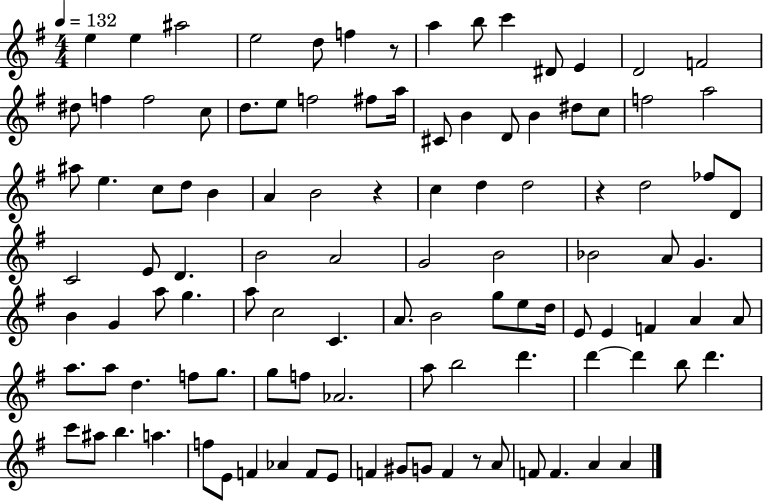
E5/q E5/q A#5/h E5/h D5/e F5/q R/e A5/q B5/e C6/q D#4/e E4/q D4/h F4/h D#5/e F5/q F5/h C5/e D5/e. E5/e F5/h F#5/e A5/s C#4/e B4/q D4/e B4/q D#5/e C5/e F5/h A5/h A#5/e E5/q. C5/e D5/e B4/q A4/q B4/h R/q C5/q D5/q D5/h R/q D5/h Fb5/e D4/e C4/h E4/e D4/q. B4/h A4/h G4/h B4/h Bb4/h A4/e G4/q. B4/q G4/q A5/e G5/q. A5/e C5/h C4/q. A4/e. B4/h G5/e E5/e D5/s E4/e E4/q F4/q A4/q A4/e A5/e. A5/e D5/q. F5/e G5/e. G5/e F5/e Ab4/h. A5/e B5/h D6/q. D6/q D6/q B5/e D6/q. C6/e A#5/e B5/q. A5/q. F5/e E4/e F4/q Ab4/q F4/e E4/e F4/q G#4/e G4/e F4/q R/e A4/e F4/e F4/q. A4/q A4/q